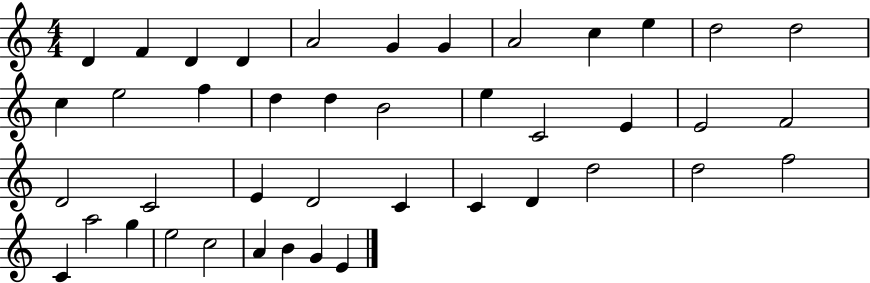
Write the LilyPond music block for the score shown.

{
  \clef treble
  \numericTimeSignature
  \time 4/4
  \key c \major
  d'4 f'4 d'4 d'4 | a'2 g'4 g'4 | a'2 c''4 e''4 | d''2 d''2 | \break c''4 e''2 f''4 | d''4 d''4 b'2 | e''4 c'2 e'4 | e'2 f'2 | \break d'2 c'2 | e'4 d'2 c'4 | c'4 d'4 d''2 | d''2 f''2 | \break c'4 a''2 g''4 | e''2 c''2 | a'4 b'4 g'4 e'4 | \bar "|."
}